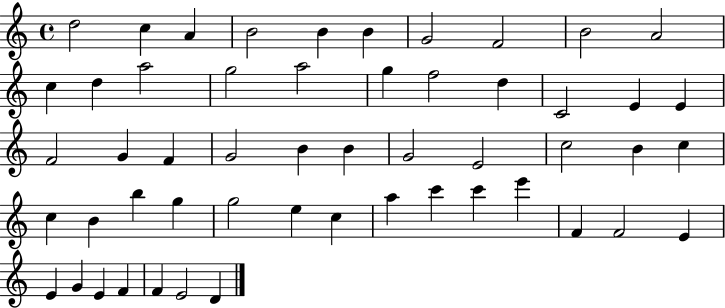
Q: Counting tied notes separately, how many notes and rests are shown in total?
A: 53